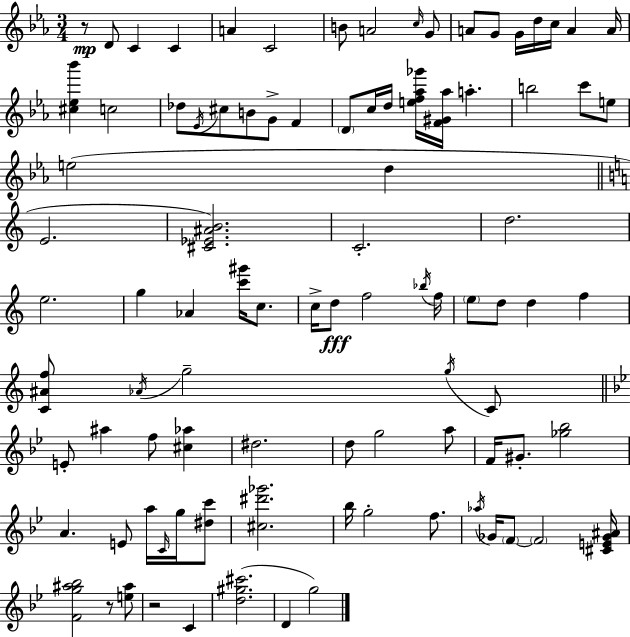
R/e D4/e C4/q C4/q A4/q C4/h B4/e A4/h {C5/s} G4/e A4/e G4/e G4/s D5/s C5/s A4/q A4/s [C#5,Eb5,Bb6]/q C5/h Db5/e {Eb4/s} C#5/e B4/e G4/e F4/q D4/e C5/s D5/s [E5,F5,Ab5,Gb6]/s [F4,G#4,Ab5]/s A5/q. B5/h C6/e E5/e E5/h D5/q E4/h. [C#4,Eb4,A#4,B4]/h. C4/h. D5/h. E5/h. G5/q Ab4/q [C6,G#6]/s C5/e. C5/s D5/e F5/h {Bb5/s} F5/s E5/e D5/e D5/q F5/q [C4,A#4,F5]/e {Ab4/s} G5/h {G5/s} C4/e E4/e A#5/q F5/e [C#5,Ab5]/q D#5/h. D5/e G5/h A5/e F4/s G#4/e. [Gb5,Bb5]/h A4/q. E4/e A5/s {C4/s} G5/s [D#5,C6]/e [C#5,D#6,Gb6]/h. Bb5/s G5/h F5/e. {Ab5/s} Gb4/s F4/e F4/h [C#4,E4,Gb4,A#4]/s [F4,G5,A#5,Bb5]/h R/e [E5,A#5]/e R/h C4/q [D5,G#5,C#6]/h. D4/q G5/h